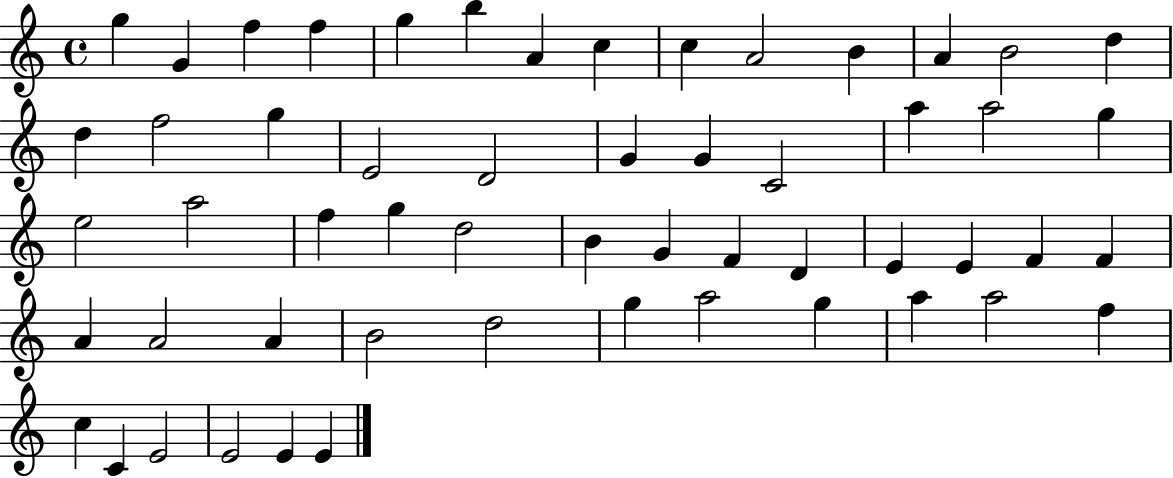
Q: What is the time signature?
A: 4/4